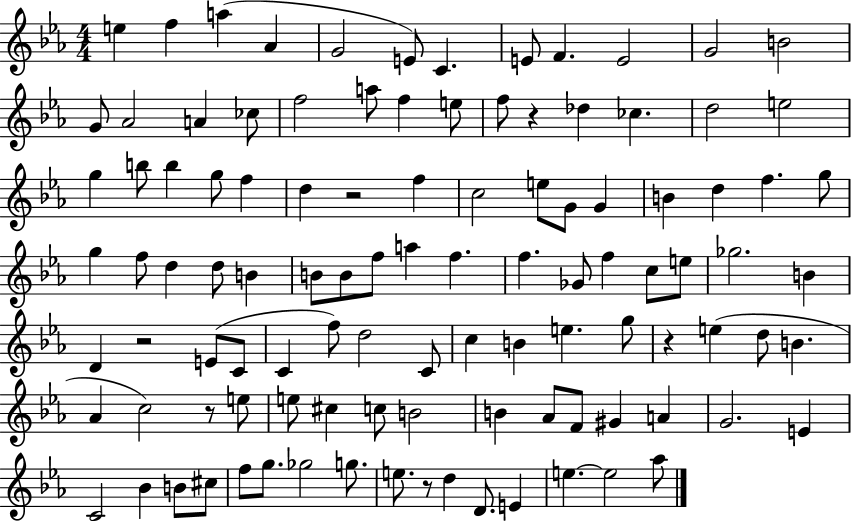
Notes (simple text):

E5/q F5/q A5/q Ab4/q G4/h E4/e C4/q. E4/e F4/q. E4/h G4/h B4/h G4/e Ab4/h A4/q Cb5/e F5/h A5/e F5/q E5/e F5/e R/q Db5/q Cb5/q. D5/h E5/h G5/q B5/e B5/q G5/e F5/q D5/q R/h F5/q C5/h E5/e G4/e G4/q B4/q D5/q F5/q. G5/e G5/q F5/e D5/q D5/e B4/q B4/e B4/e F5/e A5/q F5/q. F5/q. Gb4/e F5/q C5/e E5/e Gb5/h. B4/q D4/q R/h E4/e C4/e C4/q F5/e D5/h C4/e C5/q B4/q E5/q. G5/e R/q E5/q D5/e B4/q. Ab4/q C5/h R/e E5/e E5/e C#5/q C5/e B4/h B4/q Ab4/e F4/e G#4/q A4/q G4/h. E4/q C4/h Bb4/q B4/e C#5/e F5/e G5/e. Gb5/h G5/e. E5/e. R/e D5/q D4/e. E4/q E5/q. E5/h Ab5/e